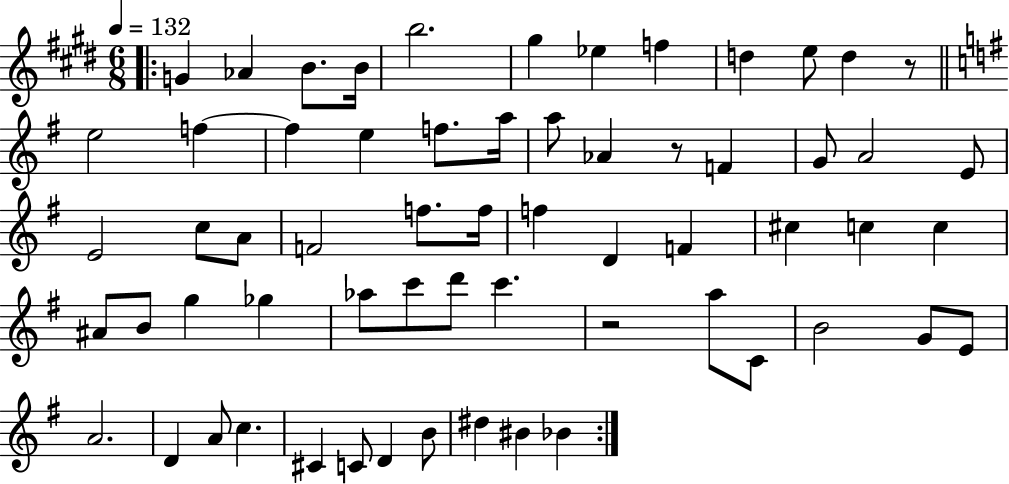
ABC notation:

X:1
T:
M:6/8
L:1/8
Q:1/4=132
K:E
|: =G2 _A2 B3/2 B/2 | b6 | g2 _e2 =f2 | =d2 e =d2 z ||
K:G
e4 =f2- | =f2 e2 =f3/2 a/2 | a _A2 z =F2 | G A4 E |
E4 c A | =F4 =f3/2 =f/2 | =f2 D2 =F2 | ^c2 =c2 =c2 |
^A B g2 _g2 | _a c' d' c'3 | z4 a C | B4 G E |
A6 | D2 A c3 | ^C2 =C D2 B | ^d2 ^B2 _B2 :|